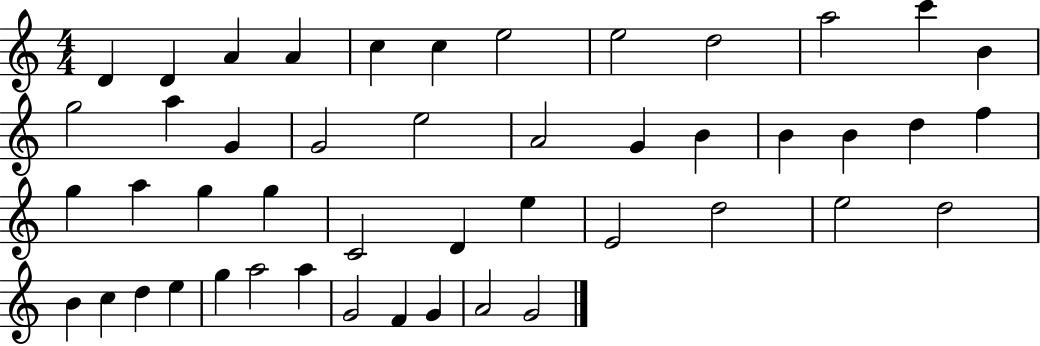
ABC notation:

X:1
T:
M:4/4
L:1/8
K:C
D2 D2 A2 A2 | c2 c2 e4 | e4 d4 | a4 c'2 B2 |
g4 a2 G2 | G4 e4 | A4 G2 B2 | B2 B2 d2 f2 |
g2 a2 g2 g2 | C4 D2 e2 | E4 d4 | e4 d4 |
B2 c2 d2 e2 | g2 a4 a2 | G4 F2 G2 | A4 G4 |]